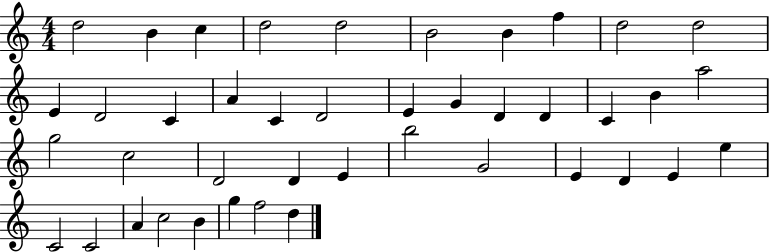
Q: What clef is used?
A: treble